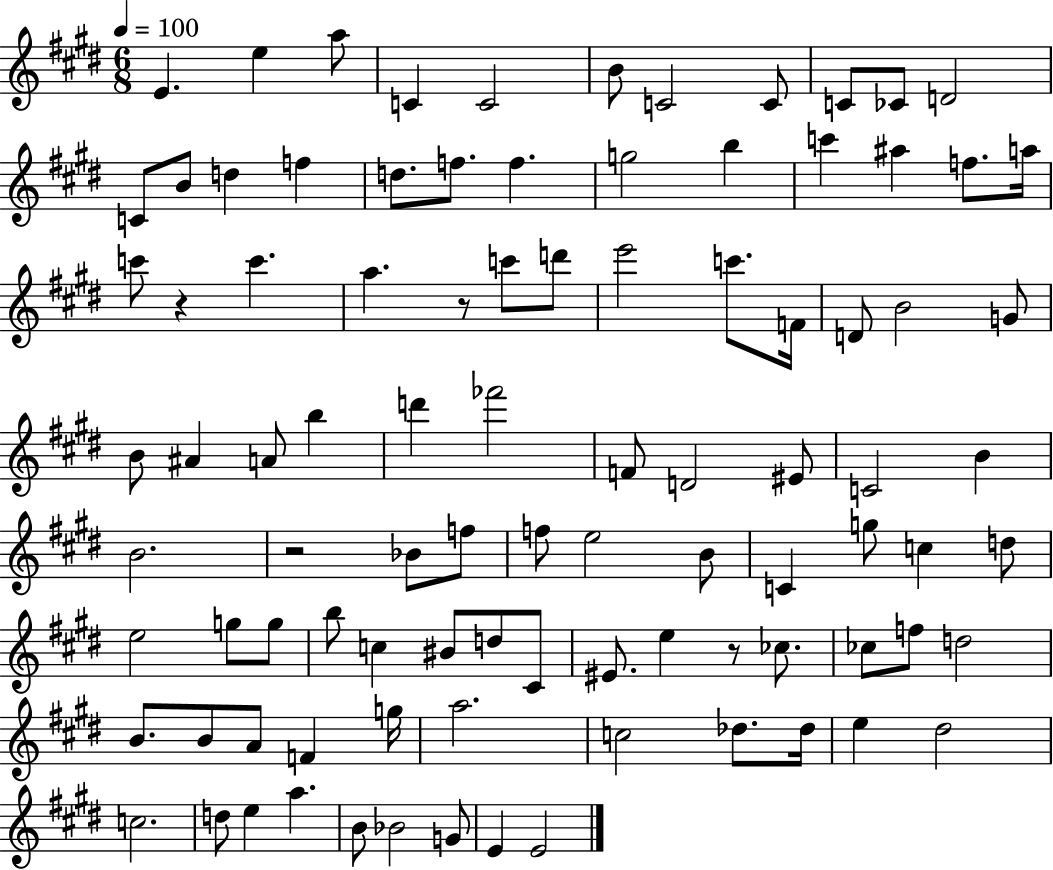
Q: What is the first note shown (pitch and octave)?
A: E4